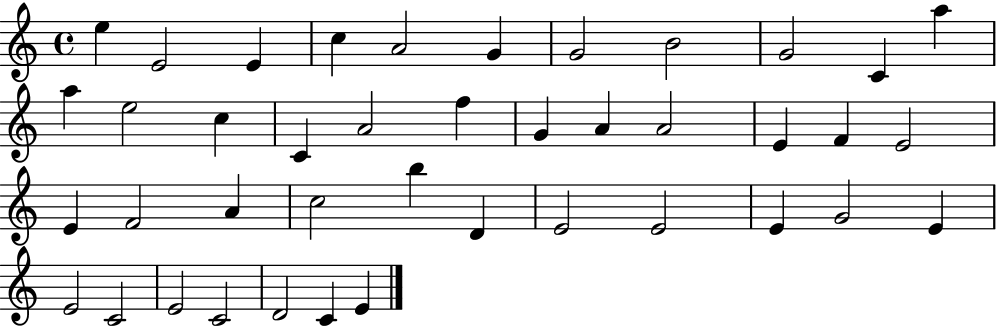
{
  \clef treble
  \time 4/4
  \defaultTimeSignature
  \key c \major
  e''4 e'2 e'4 | c''4 a'2 g'4 | g'2 b'2 | g'2 c'4 a''4 | \break a''4 e''2 c''4 | c'4 a'2 f''4 | g'4 a'4 a'2 | e'4 f'4 e'2 | \break e'4 f'2 a'4 | c''2 b''4 d'4 | e'2 e'2 | e'4 g'2 e'4 | \break e'2 c'2 | e'2 c'2 | d'2 c'4 e'4 | \bar "|."
}